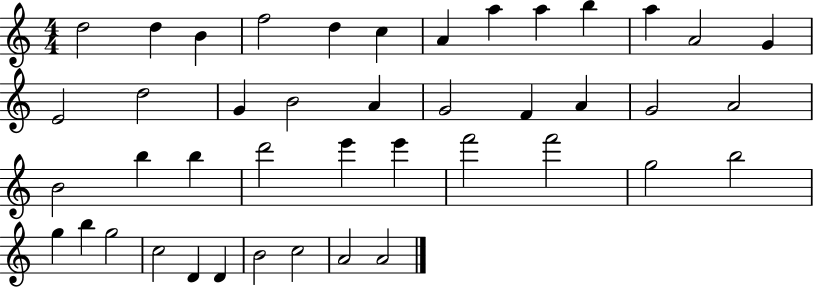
{
  \clef treble
  \numericTimeSignature
  \time 4/4
  \key c \major
  d''2 d''4 b'4 | f''2 d''4 c''4 | a'4 a''4 a''4 b''4 | a''4 a'2 g'4 | \break e'2 d''2 | g'4 b'2 a'4 | g'2 f'4 a'4 | g'2 a'2 | \break b'2 b''4 b''4 | d'''2 e'''4 e'''4 | f'''2 f'''2 | g''2 b''2 | \break g''4 b''4 g''2 | c''2 d'4 d'4 | b'2 c''2 | a'2 a'2 | \break \bar "|."
}